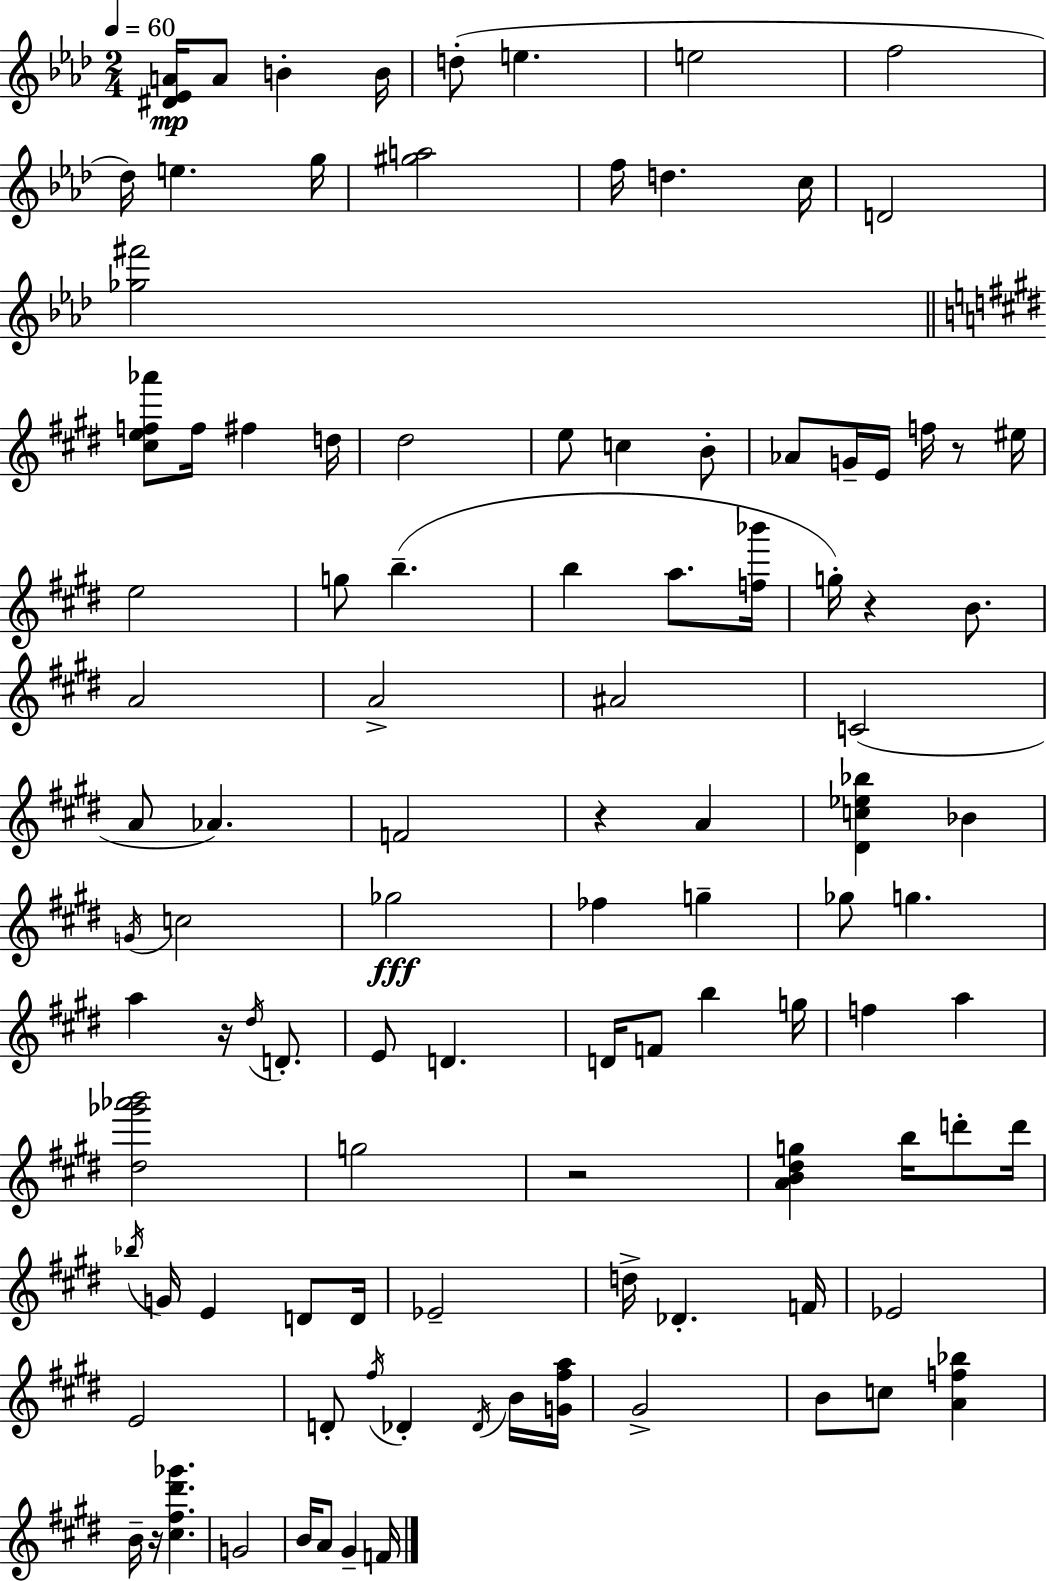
X:1
T:
M:2/4
L:1/8
Q:1/4=60
K:Fm
!mp![^DE=A]/2 =A .=B2 =B/2 | (.=d =e3 | =e4 | f4 |
d/2) =e3 g/2 | [^g=a]4 | f/2 =d3 c/2 | =D4 |
[_g^f']4 ||
K:E
[ce=f_a'] =f/2 ^f2 =d/2 | d4 | e =c2 .B | _A !tenuto!=G/2 E/2 =f/2 z ^e/2 |
e4 | =g (!tenuto!b3 | b2 a3/2 [=f_b']/2 | .=g/2) z2 B3/2 |
A4 | !accent!A4 | ^A4 | (=C4 |
A _A3) | =F4 | z2 A2 | [D=c_e_b]2 _B2 |
{/=G/2} =c4 | !fff!_g4 | _f2 !tenuto!=g2 | _g =g3 |
a2 z/2 {/d/2} .=D3/2 | E =D3 | =D/2 =F b2 =g/2 | =f2 a2 |
[d_g'_a'b']4 | =g4 | z4 | [ABd=g]2 b/2 .=d' =d'/2 |
{/_b/2} =G/2 E2 =D =D/2 | !tenuto!_E4 | !accent!=d/2 ._D3 =F/2 | _E4 |
E4 | .=D {/f/2} ._D2 {/_D/2} B/2 [=Gfa]/2 | !accent!G4 | B =c [A=f_b]2 |
!tenuto!B/2 z/2 [cfd'_g']3 | =G4 | B/2 A !tenuto!G2 =F/2 |]